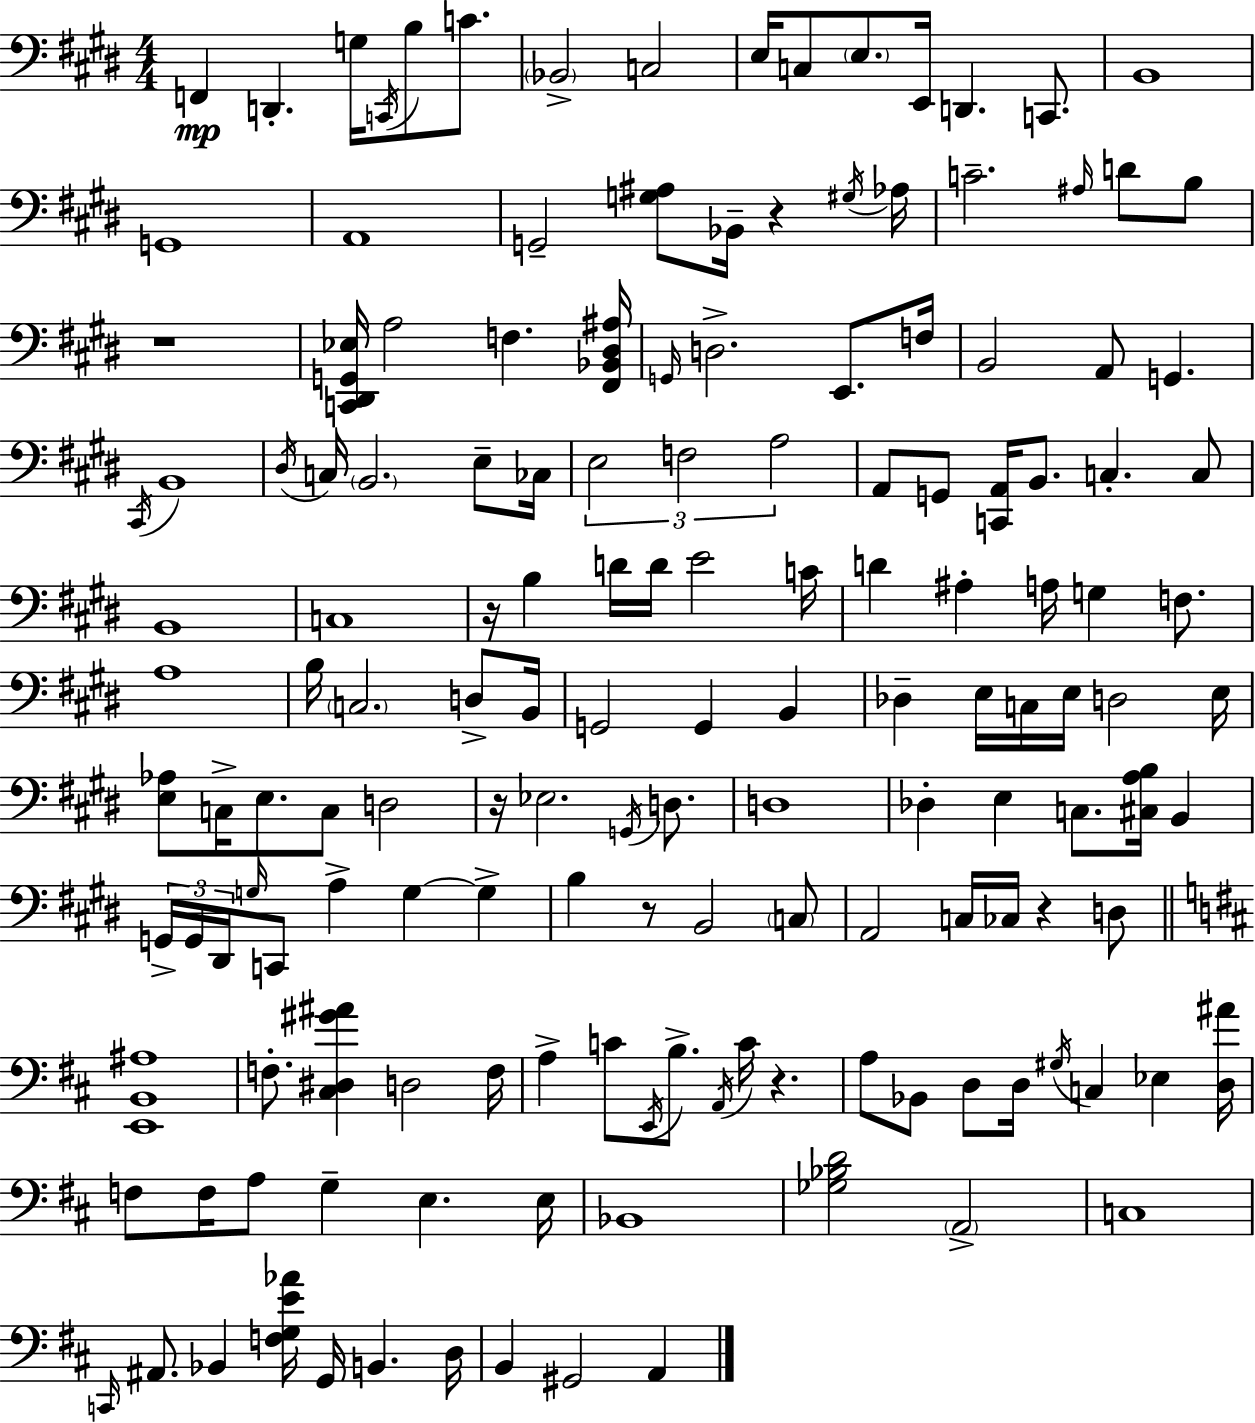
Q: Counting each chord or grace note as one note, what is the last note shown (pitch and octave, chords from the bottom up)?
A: A2